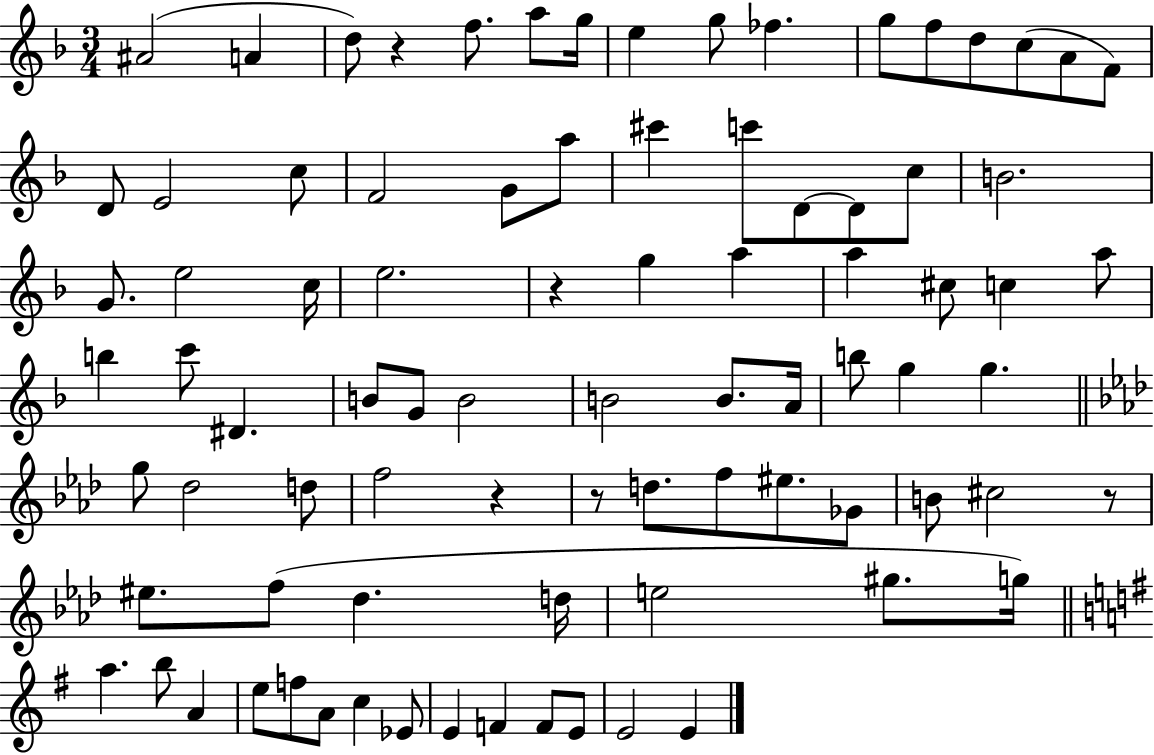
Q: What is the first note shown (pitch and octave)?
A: A#4